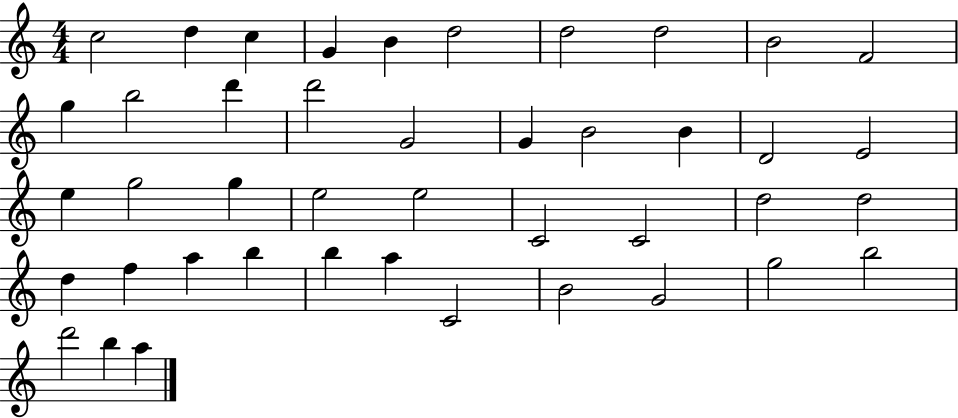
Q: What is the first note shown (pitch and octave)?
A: C5